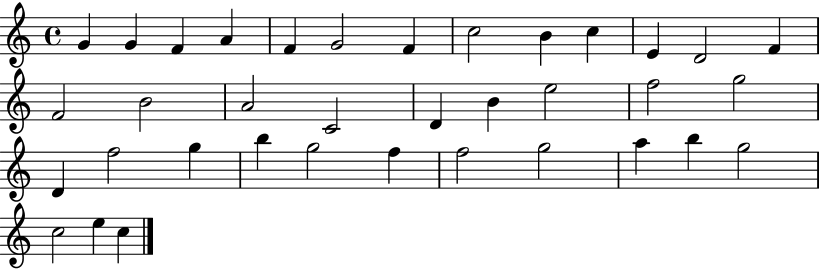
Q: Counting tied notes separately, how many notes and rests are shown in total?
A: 36